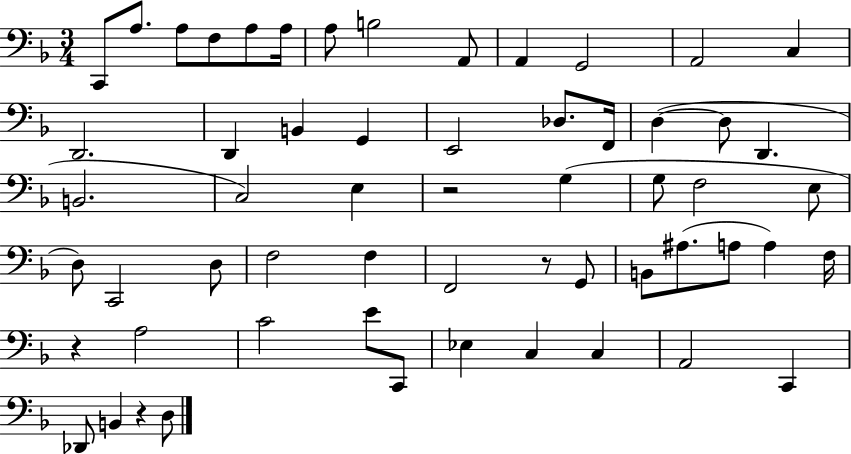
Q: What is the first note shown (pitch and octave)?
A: C2